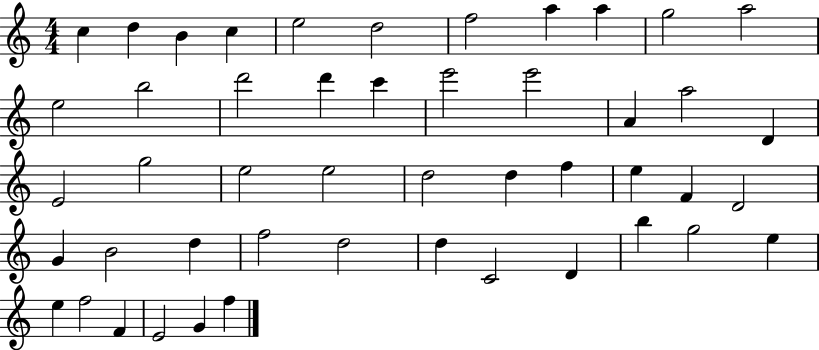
{
  \clef treble
  \numericTimeSignature
  \time 4/4
  \key c \major
  c''4 d''4 b'4 c''4 | e''2 d''2 | f''2 a''4 a''4 | g''2 a''2 | \break e''2 b''2 | d'''2 d'''4 c'''4 | e'''2 e'''2 | a'4 a''2 d'4 | \break e'2 g''2 | e''2 e''2 | d''2 d''4 f''4 | e''4 f'4 d'2 | \break g'4 b'2 d''4 | f''2 d''2 | d''4 c'2 d'4 | b''4 g''2 e''4 | \break e''4 f''2 f'4 | e'2 g'4 f''4 | \bar "|."
}